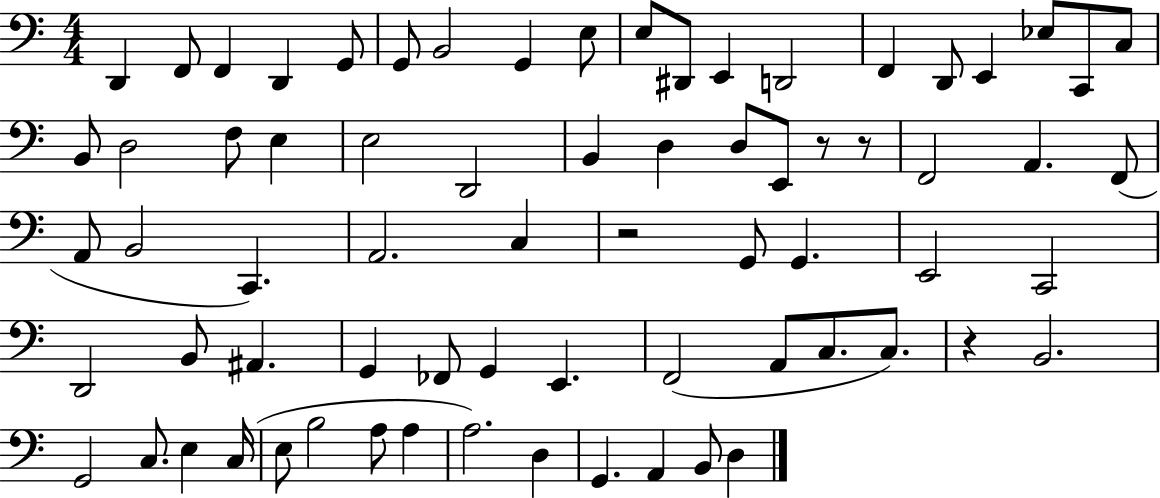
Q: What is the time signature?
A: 4/4